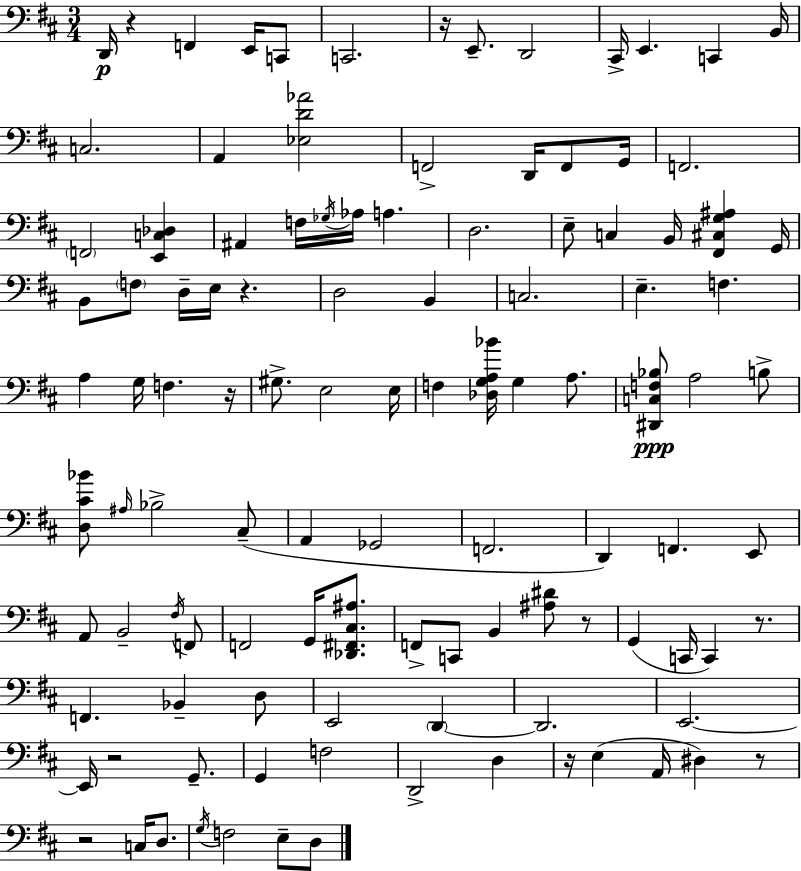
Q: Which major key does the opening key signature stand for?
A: D major